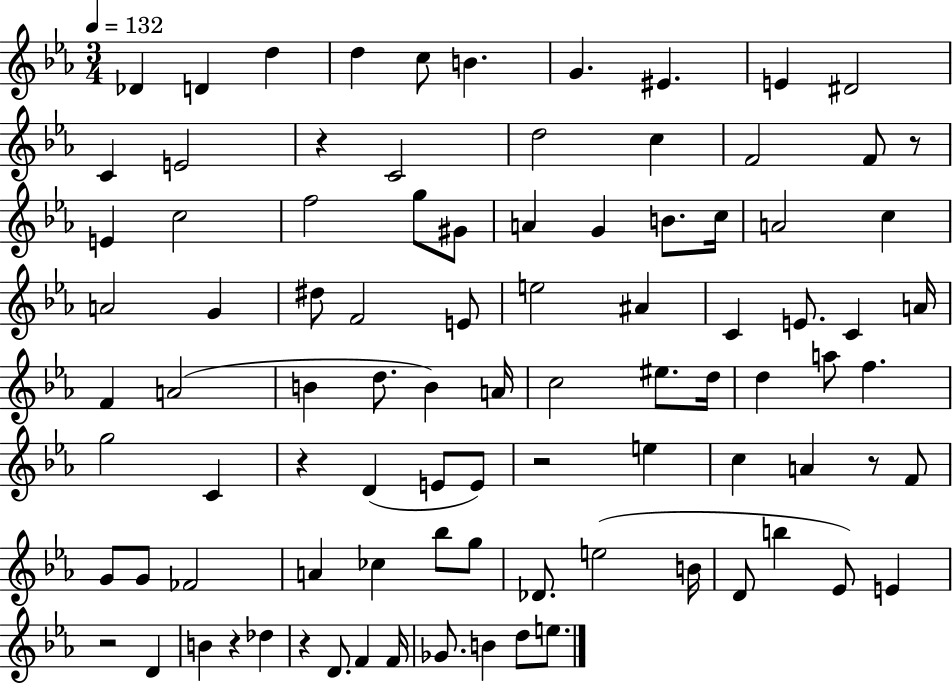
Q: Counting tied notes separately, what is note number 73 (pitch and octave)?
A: Eb4